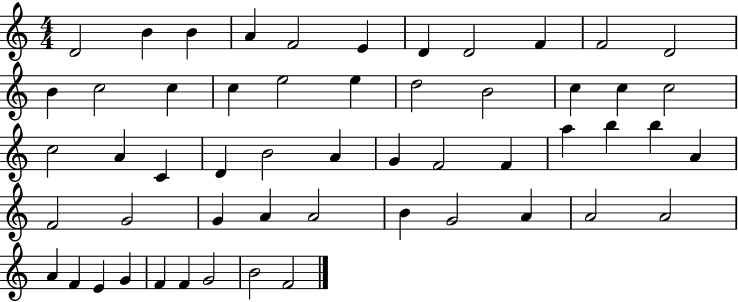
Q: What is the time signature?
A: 4/4